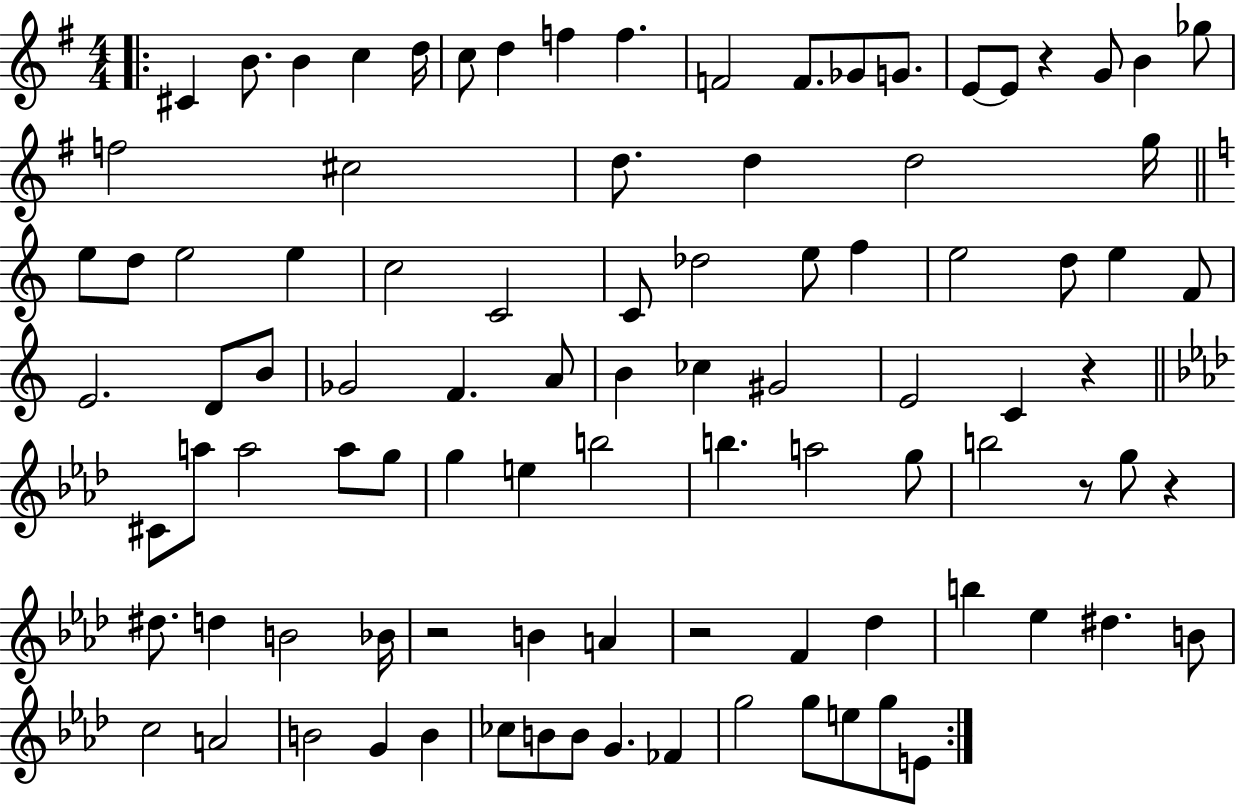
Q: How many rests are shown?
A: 6